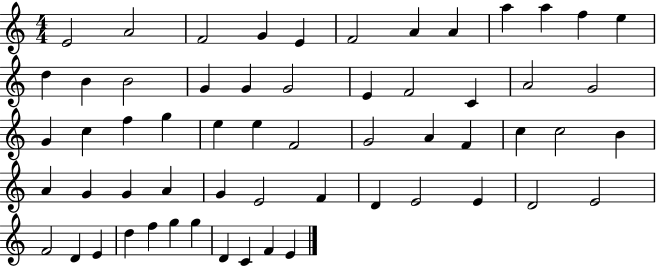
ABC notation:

X:1
T:
M:4/4
L:1/8
K:C
E4 A4 | F4 G2 E2 | F4 A2 A2 | a2 a2 f2 e2 |
d2 B2 B4 | G2 G2 G4 | E2 F4 C2 | A4 G4 |
G2 c2 f2 g2 | e2 e2 F4 | G4 A2 F2 | c2 c4 B2 |
A2 G2 G2 A2 | G2 E4 F2 | D2 E4 E2 | D4 E4 |
F4 D2 E2 | d2 f2 g2 g2 | D2 C2 F2 E2 |]